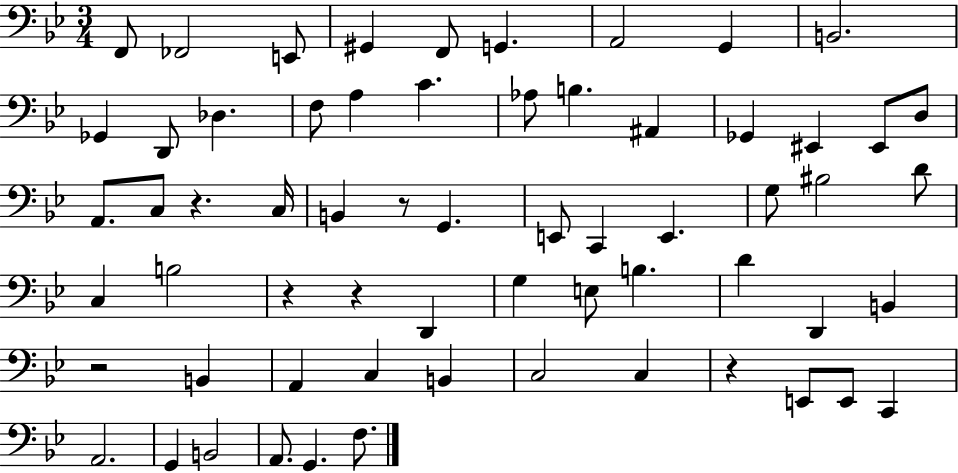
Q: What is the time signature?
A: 3/4